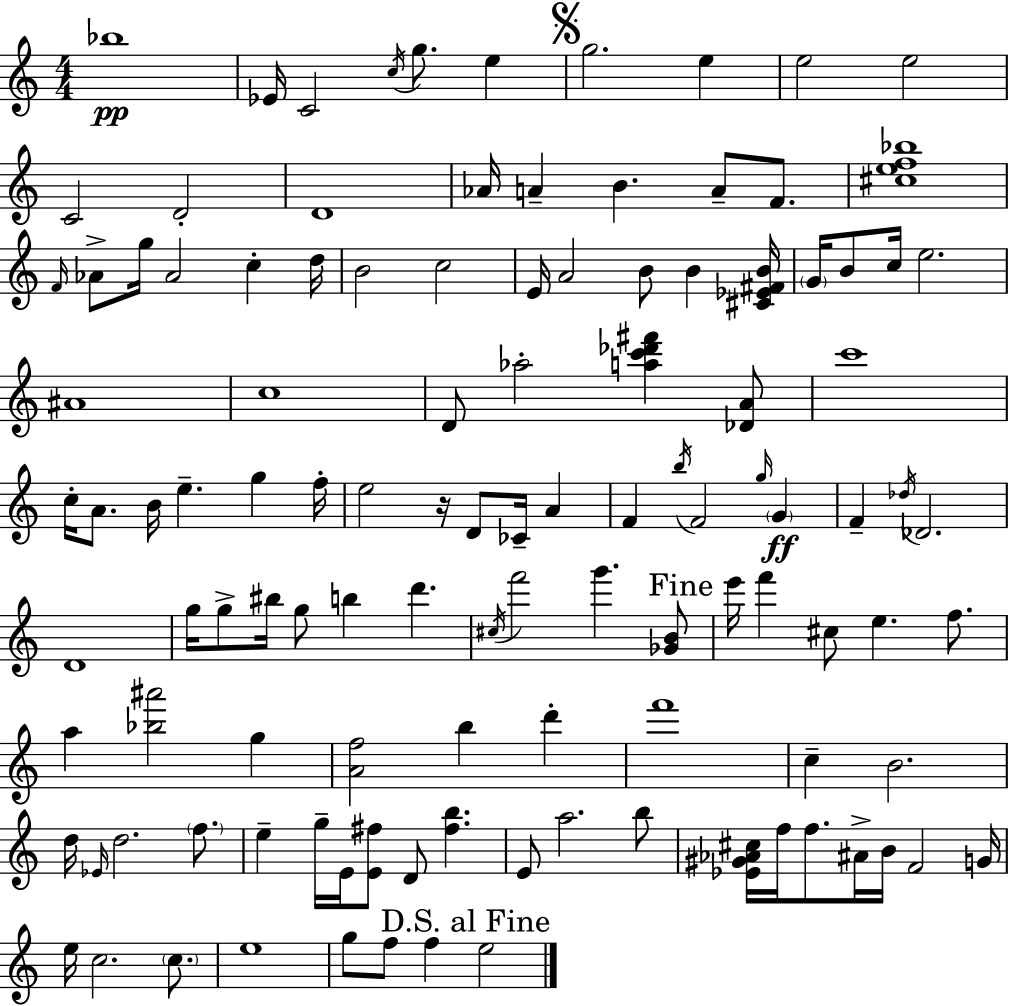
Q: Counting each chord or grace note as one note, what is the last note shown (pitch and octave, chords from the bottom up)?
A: E5